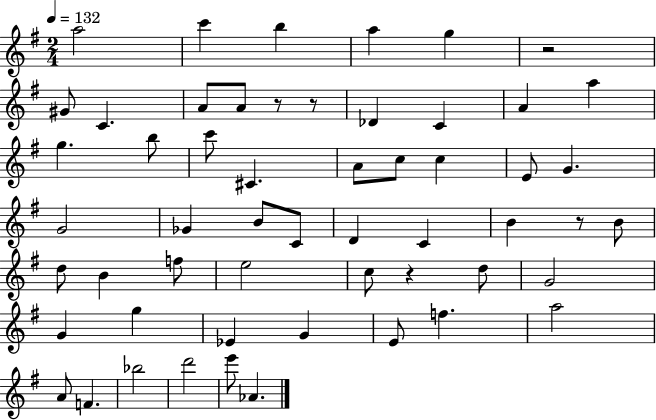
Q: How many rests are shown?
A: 5